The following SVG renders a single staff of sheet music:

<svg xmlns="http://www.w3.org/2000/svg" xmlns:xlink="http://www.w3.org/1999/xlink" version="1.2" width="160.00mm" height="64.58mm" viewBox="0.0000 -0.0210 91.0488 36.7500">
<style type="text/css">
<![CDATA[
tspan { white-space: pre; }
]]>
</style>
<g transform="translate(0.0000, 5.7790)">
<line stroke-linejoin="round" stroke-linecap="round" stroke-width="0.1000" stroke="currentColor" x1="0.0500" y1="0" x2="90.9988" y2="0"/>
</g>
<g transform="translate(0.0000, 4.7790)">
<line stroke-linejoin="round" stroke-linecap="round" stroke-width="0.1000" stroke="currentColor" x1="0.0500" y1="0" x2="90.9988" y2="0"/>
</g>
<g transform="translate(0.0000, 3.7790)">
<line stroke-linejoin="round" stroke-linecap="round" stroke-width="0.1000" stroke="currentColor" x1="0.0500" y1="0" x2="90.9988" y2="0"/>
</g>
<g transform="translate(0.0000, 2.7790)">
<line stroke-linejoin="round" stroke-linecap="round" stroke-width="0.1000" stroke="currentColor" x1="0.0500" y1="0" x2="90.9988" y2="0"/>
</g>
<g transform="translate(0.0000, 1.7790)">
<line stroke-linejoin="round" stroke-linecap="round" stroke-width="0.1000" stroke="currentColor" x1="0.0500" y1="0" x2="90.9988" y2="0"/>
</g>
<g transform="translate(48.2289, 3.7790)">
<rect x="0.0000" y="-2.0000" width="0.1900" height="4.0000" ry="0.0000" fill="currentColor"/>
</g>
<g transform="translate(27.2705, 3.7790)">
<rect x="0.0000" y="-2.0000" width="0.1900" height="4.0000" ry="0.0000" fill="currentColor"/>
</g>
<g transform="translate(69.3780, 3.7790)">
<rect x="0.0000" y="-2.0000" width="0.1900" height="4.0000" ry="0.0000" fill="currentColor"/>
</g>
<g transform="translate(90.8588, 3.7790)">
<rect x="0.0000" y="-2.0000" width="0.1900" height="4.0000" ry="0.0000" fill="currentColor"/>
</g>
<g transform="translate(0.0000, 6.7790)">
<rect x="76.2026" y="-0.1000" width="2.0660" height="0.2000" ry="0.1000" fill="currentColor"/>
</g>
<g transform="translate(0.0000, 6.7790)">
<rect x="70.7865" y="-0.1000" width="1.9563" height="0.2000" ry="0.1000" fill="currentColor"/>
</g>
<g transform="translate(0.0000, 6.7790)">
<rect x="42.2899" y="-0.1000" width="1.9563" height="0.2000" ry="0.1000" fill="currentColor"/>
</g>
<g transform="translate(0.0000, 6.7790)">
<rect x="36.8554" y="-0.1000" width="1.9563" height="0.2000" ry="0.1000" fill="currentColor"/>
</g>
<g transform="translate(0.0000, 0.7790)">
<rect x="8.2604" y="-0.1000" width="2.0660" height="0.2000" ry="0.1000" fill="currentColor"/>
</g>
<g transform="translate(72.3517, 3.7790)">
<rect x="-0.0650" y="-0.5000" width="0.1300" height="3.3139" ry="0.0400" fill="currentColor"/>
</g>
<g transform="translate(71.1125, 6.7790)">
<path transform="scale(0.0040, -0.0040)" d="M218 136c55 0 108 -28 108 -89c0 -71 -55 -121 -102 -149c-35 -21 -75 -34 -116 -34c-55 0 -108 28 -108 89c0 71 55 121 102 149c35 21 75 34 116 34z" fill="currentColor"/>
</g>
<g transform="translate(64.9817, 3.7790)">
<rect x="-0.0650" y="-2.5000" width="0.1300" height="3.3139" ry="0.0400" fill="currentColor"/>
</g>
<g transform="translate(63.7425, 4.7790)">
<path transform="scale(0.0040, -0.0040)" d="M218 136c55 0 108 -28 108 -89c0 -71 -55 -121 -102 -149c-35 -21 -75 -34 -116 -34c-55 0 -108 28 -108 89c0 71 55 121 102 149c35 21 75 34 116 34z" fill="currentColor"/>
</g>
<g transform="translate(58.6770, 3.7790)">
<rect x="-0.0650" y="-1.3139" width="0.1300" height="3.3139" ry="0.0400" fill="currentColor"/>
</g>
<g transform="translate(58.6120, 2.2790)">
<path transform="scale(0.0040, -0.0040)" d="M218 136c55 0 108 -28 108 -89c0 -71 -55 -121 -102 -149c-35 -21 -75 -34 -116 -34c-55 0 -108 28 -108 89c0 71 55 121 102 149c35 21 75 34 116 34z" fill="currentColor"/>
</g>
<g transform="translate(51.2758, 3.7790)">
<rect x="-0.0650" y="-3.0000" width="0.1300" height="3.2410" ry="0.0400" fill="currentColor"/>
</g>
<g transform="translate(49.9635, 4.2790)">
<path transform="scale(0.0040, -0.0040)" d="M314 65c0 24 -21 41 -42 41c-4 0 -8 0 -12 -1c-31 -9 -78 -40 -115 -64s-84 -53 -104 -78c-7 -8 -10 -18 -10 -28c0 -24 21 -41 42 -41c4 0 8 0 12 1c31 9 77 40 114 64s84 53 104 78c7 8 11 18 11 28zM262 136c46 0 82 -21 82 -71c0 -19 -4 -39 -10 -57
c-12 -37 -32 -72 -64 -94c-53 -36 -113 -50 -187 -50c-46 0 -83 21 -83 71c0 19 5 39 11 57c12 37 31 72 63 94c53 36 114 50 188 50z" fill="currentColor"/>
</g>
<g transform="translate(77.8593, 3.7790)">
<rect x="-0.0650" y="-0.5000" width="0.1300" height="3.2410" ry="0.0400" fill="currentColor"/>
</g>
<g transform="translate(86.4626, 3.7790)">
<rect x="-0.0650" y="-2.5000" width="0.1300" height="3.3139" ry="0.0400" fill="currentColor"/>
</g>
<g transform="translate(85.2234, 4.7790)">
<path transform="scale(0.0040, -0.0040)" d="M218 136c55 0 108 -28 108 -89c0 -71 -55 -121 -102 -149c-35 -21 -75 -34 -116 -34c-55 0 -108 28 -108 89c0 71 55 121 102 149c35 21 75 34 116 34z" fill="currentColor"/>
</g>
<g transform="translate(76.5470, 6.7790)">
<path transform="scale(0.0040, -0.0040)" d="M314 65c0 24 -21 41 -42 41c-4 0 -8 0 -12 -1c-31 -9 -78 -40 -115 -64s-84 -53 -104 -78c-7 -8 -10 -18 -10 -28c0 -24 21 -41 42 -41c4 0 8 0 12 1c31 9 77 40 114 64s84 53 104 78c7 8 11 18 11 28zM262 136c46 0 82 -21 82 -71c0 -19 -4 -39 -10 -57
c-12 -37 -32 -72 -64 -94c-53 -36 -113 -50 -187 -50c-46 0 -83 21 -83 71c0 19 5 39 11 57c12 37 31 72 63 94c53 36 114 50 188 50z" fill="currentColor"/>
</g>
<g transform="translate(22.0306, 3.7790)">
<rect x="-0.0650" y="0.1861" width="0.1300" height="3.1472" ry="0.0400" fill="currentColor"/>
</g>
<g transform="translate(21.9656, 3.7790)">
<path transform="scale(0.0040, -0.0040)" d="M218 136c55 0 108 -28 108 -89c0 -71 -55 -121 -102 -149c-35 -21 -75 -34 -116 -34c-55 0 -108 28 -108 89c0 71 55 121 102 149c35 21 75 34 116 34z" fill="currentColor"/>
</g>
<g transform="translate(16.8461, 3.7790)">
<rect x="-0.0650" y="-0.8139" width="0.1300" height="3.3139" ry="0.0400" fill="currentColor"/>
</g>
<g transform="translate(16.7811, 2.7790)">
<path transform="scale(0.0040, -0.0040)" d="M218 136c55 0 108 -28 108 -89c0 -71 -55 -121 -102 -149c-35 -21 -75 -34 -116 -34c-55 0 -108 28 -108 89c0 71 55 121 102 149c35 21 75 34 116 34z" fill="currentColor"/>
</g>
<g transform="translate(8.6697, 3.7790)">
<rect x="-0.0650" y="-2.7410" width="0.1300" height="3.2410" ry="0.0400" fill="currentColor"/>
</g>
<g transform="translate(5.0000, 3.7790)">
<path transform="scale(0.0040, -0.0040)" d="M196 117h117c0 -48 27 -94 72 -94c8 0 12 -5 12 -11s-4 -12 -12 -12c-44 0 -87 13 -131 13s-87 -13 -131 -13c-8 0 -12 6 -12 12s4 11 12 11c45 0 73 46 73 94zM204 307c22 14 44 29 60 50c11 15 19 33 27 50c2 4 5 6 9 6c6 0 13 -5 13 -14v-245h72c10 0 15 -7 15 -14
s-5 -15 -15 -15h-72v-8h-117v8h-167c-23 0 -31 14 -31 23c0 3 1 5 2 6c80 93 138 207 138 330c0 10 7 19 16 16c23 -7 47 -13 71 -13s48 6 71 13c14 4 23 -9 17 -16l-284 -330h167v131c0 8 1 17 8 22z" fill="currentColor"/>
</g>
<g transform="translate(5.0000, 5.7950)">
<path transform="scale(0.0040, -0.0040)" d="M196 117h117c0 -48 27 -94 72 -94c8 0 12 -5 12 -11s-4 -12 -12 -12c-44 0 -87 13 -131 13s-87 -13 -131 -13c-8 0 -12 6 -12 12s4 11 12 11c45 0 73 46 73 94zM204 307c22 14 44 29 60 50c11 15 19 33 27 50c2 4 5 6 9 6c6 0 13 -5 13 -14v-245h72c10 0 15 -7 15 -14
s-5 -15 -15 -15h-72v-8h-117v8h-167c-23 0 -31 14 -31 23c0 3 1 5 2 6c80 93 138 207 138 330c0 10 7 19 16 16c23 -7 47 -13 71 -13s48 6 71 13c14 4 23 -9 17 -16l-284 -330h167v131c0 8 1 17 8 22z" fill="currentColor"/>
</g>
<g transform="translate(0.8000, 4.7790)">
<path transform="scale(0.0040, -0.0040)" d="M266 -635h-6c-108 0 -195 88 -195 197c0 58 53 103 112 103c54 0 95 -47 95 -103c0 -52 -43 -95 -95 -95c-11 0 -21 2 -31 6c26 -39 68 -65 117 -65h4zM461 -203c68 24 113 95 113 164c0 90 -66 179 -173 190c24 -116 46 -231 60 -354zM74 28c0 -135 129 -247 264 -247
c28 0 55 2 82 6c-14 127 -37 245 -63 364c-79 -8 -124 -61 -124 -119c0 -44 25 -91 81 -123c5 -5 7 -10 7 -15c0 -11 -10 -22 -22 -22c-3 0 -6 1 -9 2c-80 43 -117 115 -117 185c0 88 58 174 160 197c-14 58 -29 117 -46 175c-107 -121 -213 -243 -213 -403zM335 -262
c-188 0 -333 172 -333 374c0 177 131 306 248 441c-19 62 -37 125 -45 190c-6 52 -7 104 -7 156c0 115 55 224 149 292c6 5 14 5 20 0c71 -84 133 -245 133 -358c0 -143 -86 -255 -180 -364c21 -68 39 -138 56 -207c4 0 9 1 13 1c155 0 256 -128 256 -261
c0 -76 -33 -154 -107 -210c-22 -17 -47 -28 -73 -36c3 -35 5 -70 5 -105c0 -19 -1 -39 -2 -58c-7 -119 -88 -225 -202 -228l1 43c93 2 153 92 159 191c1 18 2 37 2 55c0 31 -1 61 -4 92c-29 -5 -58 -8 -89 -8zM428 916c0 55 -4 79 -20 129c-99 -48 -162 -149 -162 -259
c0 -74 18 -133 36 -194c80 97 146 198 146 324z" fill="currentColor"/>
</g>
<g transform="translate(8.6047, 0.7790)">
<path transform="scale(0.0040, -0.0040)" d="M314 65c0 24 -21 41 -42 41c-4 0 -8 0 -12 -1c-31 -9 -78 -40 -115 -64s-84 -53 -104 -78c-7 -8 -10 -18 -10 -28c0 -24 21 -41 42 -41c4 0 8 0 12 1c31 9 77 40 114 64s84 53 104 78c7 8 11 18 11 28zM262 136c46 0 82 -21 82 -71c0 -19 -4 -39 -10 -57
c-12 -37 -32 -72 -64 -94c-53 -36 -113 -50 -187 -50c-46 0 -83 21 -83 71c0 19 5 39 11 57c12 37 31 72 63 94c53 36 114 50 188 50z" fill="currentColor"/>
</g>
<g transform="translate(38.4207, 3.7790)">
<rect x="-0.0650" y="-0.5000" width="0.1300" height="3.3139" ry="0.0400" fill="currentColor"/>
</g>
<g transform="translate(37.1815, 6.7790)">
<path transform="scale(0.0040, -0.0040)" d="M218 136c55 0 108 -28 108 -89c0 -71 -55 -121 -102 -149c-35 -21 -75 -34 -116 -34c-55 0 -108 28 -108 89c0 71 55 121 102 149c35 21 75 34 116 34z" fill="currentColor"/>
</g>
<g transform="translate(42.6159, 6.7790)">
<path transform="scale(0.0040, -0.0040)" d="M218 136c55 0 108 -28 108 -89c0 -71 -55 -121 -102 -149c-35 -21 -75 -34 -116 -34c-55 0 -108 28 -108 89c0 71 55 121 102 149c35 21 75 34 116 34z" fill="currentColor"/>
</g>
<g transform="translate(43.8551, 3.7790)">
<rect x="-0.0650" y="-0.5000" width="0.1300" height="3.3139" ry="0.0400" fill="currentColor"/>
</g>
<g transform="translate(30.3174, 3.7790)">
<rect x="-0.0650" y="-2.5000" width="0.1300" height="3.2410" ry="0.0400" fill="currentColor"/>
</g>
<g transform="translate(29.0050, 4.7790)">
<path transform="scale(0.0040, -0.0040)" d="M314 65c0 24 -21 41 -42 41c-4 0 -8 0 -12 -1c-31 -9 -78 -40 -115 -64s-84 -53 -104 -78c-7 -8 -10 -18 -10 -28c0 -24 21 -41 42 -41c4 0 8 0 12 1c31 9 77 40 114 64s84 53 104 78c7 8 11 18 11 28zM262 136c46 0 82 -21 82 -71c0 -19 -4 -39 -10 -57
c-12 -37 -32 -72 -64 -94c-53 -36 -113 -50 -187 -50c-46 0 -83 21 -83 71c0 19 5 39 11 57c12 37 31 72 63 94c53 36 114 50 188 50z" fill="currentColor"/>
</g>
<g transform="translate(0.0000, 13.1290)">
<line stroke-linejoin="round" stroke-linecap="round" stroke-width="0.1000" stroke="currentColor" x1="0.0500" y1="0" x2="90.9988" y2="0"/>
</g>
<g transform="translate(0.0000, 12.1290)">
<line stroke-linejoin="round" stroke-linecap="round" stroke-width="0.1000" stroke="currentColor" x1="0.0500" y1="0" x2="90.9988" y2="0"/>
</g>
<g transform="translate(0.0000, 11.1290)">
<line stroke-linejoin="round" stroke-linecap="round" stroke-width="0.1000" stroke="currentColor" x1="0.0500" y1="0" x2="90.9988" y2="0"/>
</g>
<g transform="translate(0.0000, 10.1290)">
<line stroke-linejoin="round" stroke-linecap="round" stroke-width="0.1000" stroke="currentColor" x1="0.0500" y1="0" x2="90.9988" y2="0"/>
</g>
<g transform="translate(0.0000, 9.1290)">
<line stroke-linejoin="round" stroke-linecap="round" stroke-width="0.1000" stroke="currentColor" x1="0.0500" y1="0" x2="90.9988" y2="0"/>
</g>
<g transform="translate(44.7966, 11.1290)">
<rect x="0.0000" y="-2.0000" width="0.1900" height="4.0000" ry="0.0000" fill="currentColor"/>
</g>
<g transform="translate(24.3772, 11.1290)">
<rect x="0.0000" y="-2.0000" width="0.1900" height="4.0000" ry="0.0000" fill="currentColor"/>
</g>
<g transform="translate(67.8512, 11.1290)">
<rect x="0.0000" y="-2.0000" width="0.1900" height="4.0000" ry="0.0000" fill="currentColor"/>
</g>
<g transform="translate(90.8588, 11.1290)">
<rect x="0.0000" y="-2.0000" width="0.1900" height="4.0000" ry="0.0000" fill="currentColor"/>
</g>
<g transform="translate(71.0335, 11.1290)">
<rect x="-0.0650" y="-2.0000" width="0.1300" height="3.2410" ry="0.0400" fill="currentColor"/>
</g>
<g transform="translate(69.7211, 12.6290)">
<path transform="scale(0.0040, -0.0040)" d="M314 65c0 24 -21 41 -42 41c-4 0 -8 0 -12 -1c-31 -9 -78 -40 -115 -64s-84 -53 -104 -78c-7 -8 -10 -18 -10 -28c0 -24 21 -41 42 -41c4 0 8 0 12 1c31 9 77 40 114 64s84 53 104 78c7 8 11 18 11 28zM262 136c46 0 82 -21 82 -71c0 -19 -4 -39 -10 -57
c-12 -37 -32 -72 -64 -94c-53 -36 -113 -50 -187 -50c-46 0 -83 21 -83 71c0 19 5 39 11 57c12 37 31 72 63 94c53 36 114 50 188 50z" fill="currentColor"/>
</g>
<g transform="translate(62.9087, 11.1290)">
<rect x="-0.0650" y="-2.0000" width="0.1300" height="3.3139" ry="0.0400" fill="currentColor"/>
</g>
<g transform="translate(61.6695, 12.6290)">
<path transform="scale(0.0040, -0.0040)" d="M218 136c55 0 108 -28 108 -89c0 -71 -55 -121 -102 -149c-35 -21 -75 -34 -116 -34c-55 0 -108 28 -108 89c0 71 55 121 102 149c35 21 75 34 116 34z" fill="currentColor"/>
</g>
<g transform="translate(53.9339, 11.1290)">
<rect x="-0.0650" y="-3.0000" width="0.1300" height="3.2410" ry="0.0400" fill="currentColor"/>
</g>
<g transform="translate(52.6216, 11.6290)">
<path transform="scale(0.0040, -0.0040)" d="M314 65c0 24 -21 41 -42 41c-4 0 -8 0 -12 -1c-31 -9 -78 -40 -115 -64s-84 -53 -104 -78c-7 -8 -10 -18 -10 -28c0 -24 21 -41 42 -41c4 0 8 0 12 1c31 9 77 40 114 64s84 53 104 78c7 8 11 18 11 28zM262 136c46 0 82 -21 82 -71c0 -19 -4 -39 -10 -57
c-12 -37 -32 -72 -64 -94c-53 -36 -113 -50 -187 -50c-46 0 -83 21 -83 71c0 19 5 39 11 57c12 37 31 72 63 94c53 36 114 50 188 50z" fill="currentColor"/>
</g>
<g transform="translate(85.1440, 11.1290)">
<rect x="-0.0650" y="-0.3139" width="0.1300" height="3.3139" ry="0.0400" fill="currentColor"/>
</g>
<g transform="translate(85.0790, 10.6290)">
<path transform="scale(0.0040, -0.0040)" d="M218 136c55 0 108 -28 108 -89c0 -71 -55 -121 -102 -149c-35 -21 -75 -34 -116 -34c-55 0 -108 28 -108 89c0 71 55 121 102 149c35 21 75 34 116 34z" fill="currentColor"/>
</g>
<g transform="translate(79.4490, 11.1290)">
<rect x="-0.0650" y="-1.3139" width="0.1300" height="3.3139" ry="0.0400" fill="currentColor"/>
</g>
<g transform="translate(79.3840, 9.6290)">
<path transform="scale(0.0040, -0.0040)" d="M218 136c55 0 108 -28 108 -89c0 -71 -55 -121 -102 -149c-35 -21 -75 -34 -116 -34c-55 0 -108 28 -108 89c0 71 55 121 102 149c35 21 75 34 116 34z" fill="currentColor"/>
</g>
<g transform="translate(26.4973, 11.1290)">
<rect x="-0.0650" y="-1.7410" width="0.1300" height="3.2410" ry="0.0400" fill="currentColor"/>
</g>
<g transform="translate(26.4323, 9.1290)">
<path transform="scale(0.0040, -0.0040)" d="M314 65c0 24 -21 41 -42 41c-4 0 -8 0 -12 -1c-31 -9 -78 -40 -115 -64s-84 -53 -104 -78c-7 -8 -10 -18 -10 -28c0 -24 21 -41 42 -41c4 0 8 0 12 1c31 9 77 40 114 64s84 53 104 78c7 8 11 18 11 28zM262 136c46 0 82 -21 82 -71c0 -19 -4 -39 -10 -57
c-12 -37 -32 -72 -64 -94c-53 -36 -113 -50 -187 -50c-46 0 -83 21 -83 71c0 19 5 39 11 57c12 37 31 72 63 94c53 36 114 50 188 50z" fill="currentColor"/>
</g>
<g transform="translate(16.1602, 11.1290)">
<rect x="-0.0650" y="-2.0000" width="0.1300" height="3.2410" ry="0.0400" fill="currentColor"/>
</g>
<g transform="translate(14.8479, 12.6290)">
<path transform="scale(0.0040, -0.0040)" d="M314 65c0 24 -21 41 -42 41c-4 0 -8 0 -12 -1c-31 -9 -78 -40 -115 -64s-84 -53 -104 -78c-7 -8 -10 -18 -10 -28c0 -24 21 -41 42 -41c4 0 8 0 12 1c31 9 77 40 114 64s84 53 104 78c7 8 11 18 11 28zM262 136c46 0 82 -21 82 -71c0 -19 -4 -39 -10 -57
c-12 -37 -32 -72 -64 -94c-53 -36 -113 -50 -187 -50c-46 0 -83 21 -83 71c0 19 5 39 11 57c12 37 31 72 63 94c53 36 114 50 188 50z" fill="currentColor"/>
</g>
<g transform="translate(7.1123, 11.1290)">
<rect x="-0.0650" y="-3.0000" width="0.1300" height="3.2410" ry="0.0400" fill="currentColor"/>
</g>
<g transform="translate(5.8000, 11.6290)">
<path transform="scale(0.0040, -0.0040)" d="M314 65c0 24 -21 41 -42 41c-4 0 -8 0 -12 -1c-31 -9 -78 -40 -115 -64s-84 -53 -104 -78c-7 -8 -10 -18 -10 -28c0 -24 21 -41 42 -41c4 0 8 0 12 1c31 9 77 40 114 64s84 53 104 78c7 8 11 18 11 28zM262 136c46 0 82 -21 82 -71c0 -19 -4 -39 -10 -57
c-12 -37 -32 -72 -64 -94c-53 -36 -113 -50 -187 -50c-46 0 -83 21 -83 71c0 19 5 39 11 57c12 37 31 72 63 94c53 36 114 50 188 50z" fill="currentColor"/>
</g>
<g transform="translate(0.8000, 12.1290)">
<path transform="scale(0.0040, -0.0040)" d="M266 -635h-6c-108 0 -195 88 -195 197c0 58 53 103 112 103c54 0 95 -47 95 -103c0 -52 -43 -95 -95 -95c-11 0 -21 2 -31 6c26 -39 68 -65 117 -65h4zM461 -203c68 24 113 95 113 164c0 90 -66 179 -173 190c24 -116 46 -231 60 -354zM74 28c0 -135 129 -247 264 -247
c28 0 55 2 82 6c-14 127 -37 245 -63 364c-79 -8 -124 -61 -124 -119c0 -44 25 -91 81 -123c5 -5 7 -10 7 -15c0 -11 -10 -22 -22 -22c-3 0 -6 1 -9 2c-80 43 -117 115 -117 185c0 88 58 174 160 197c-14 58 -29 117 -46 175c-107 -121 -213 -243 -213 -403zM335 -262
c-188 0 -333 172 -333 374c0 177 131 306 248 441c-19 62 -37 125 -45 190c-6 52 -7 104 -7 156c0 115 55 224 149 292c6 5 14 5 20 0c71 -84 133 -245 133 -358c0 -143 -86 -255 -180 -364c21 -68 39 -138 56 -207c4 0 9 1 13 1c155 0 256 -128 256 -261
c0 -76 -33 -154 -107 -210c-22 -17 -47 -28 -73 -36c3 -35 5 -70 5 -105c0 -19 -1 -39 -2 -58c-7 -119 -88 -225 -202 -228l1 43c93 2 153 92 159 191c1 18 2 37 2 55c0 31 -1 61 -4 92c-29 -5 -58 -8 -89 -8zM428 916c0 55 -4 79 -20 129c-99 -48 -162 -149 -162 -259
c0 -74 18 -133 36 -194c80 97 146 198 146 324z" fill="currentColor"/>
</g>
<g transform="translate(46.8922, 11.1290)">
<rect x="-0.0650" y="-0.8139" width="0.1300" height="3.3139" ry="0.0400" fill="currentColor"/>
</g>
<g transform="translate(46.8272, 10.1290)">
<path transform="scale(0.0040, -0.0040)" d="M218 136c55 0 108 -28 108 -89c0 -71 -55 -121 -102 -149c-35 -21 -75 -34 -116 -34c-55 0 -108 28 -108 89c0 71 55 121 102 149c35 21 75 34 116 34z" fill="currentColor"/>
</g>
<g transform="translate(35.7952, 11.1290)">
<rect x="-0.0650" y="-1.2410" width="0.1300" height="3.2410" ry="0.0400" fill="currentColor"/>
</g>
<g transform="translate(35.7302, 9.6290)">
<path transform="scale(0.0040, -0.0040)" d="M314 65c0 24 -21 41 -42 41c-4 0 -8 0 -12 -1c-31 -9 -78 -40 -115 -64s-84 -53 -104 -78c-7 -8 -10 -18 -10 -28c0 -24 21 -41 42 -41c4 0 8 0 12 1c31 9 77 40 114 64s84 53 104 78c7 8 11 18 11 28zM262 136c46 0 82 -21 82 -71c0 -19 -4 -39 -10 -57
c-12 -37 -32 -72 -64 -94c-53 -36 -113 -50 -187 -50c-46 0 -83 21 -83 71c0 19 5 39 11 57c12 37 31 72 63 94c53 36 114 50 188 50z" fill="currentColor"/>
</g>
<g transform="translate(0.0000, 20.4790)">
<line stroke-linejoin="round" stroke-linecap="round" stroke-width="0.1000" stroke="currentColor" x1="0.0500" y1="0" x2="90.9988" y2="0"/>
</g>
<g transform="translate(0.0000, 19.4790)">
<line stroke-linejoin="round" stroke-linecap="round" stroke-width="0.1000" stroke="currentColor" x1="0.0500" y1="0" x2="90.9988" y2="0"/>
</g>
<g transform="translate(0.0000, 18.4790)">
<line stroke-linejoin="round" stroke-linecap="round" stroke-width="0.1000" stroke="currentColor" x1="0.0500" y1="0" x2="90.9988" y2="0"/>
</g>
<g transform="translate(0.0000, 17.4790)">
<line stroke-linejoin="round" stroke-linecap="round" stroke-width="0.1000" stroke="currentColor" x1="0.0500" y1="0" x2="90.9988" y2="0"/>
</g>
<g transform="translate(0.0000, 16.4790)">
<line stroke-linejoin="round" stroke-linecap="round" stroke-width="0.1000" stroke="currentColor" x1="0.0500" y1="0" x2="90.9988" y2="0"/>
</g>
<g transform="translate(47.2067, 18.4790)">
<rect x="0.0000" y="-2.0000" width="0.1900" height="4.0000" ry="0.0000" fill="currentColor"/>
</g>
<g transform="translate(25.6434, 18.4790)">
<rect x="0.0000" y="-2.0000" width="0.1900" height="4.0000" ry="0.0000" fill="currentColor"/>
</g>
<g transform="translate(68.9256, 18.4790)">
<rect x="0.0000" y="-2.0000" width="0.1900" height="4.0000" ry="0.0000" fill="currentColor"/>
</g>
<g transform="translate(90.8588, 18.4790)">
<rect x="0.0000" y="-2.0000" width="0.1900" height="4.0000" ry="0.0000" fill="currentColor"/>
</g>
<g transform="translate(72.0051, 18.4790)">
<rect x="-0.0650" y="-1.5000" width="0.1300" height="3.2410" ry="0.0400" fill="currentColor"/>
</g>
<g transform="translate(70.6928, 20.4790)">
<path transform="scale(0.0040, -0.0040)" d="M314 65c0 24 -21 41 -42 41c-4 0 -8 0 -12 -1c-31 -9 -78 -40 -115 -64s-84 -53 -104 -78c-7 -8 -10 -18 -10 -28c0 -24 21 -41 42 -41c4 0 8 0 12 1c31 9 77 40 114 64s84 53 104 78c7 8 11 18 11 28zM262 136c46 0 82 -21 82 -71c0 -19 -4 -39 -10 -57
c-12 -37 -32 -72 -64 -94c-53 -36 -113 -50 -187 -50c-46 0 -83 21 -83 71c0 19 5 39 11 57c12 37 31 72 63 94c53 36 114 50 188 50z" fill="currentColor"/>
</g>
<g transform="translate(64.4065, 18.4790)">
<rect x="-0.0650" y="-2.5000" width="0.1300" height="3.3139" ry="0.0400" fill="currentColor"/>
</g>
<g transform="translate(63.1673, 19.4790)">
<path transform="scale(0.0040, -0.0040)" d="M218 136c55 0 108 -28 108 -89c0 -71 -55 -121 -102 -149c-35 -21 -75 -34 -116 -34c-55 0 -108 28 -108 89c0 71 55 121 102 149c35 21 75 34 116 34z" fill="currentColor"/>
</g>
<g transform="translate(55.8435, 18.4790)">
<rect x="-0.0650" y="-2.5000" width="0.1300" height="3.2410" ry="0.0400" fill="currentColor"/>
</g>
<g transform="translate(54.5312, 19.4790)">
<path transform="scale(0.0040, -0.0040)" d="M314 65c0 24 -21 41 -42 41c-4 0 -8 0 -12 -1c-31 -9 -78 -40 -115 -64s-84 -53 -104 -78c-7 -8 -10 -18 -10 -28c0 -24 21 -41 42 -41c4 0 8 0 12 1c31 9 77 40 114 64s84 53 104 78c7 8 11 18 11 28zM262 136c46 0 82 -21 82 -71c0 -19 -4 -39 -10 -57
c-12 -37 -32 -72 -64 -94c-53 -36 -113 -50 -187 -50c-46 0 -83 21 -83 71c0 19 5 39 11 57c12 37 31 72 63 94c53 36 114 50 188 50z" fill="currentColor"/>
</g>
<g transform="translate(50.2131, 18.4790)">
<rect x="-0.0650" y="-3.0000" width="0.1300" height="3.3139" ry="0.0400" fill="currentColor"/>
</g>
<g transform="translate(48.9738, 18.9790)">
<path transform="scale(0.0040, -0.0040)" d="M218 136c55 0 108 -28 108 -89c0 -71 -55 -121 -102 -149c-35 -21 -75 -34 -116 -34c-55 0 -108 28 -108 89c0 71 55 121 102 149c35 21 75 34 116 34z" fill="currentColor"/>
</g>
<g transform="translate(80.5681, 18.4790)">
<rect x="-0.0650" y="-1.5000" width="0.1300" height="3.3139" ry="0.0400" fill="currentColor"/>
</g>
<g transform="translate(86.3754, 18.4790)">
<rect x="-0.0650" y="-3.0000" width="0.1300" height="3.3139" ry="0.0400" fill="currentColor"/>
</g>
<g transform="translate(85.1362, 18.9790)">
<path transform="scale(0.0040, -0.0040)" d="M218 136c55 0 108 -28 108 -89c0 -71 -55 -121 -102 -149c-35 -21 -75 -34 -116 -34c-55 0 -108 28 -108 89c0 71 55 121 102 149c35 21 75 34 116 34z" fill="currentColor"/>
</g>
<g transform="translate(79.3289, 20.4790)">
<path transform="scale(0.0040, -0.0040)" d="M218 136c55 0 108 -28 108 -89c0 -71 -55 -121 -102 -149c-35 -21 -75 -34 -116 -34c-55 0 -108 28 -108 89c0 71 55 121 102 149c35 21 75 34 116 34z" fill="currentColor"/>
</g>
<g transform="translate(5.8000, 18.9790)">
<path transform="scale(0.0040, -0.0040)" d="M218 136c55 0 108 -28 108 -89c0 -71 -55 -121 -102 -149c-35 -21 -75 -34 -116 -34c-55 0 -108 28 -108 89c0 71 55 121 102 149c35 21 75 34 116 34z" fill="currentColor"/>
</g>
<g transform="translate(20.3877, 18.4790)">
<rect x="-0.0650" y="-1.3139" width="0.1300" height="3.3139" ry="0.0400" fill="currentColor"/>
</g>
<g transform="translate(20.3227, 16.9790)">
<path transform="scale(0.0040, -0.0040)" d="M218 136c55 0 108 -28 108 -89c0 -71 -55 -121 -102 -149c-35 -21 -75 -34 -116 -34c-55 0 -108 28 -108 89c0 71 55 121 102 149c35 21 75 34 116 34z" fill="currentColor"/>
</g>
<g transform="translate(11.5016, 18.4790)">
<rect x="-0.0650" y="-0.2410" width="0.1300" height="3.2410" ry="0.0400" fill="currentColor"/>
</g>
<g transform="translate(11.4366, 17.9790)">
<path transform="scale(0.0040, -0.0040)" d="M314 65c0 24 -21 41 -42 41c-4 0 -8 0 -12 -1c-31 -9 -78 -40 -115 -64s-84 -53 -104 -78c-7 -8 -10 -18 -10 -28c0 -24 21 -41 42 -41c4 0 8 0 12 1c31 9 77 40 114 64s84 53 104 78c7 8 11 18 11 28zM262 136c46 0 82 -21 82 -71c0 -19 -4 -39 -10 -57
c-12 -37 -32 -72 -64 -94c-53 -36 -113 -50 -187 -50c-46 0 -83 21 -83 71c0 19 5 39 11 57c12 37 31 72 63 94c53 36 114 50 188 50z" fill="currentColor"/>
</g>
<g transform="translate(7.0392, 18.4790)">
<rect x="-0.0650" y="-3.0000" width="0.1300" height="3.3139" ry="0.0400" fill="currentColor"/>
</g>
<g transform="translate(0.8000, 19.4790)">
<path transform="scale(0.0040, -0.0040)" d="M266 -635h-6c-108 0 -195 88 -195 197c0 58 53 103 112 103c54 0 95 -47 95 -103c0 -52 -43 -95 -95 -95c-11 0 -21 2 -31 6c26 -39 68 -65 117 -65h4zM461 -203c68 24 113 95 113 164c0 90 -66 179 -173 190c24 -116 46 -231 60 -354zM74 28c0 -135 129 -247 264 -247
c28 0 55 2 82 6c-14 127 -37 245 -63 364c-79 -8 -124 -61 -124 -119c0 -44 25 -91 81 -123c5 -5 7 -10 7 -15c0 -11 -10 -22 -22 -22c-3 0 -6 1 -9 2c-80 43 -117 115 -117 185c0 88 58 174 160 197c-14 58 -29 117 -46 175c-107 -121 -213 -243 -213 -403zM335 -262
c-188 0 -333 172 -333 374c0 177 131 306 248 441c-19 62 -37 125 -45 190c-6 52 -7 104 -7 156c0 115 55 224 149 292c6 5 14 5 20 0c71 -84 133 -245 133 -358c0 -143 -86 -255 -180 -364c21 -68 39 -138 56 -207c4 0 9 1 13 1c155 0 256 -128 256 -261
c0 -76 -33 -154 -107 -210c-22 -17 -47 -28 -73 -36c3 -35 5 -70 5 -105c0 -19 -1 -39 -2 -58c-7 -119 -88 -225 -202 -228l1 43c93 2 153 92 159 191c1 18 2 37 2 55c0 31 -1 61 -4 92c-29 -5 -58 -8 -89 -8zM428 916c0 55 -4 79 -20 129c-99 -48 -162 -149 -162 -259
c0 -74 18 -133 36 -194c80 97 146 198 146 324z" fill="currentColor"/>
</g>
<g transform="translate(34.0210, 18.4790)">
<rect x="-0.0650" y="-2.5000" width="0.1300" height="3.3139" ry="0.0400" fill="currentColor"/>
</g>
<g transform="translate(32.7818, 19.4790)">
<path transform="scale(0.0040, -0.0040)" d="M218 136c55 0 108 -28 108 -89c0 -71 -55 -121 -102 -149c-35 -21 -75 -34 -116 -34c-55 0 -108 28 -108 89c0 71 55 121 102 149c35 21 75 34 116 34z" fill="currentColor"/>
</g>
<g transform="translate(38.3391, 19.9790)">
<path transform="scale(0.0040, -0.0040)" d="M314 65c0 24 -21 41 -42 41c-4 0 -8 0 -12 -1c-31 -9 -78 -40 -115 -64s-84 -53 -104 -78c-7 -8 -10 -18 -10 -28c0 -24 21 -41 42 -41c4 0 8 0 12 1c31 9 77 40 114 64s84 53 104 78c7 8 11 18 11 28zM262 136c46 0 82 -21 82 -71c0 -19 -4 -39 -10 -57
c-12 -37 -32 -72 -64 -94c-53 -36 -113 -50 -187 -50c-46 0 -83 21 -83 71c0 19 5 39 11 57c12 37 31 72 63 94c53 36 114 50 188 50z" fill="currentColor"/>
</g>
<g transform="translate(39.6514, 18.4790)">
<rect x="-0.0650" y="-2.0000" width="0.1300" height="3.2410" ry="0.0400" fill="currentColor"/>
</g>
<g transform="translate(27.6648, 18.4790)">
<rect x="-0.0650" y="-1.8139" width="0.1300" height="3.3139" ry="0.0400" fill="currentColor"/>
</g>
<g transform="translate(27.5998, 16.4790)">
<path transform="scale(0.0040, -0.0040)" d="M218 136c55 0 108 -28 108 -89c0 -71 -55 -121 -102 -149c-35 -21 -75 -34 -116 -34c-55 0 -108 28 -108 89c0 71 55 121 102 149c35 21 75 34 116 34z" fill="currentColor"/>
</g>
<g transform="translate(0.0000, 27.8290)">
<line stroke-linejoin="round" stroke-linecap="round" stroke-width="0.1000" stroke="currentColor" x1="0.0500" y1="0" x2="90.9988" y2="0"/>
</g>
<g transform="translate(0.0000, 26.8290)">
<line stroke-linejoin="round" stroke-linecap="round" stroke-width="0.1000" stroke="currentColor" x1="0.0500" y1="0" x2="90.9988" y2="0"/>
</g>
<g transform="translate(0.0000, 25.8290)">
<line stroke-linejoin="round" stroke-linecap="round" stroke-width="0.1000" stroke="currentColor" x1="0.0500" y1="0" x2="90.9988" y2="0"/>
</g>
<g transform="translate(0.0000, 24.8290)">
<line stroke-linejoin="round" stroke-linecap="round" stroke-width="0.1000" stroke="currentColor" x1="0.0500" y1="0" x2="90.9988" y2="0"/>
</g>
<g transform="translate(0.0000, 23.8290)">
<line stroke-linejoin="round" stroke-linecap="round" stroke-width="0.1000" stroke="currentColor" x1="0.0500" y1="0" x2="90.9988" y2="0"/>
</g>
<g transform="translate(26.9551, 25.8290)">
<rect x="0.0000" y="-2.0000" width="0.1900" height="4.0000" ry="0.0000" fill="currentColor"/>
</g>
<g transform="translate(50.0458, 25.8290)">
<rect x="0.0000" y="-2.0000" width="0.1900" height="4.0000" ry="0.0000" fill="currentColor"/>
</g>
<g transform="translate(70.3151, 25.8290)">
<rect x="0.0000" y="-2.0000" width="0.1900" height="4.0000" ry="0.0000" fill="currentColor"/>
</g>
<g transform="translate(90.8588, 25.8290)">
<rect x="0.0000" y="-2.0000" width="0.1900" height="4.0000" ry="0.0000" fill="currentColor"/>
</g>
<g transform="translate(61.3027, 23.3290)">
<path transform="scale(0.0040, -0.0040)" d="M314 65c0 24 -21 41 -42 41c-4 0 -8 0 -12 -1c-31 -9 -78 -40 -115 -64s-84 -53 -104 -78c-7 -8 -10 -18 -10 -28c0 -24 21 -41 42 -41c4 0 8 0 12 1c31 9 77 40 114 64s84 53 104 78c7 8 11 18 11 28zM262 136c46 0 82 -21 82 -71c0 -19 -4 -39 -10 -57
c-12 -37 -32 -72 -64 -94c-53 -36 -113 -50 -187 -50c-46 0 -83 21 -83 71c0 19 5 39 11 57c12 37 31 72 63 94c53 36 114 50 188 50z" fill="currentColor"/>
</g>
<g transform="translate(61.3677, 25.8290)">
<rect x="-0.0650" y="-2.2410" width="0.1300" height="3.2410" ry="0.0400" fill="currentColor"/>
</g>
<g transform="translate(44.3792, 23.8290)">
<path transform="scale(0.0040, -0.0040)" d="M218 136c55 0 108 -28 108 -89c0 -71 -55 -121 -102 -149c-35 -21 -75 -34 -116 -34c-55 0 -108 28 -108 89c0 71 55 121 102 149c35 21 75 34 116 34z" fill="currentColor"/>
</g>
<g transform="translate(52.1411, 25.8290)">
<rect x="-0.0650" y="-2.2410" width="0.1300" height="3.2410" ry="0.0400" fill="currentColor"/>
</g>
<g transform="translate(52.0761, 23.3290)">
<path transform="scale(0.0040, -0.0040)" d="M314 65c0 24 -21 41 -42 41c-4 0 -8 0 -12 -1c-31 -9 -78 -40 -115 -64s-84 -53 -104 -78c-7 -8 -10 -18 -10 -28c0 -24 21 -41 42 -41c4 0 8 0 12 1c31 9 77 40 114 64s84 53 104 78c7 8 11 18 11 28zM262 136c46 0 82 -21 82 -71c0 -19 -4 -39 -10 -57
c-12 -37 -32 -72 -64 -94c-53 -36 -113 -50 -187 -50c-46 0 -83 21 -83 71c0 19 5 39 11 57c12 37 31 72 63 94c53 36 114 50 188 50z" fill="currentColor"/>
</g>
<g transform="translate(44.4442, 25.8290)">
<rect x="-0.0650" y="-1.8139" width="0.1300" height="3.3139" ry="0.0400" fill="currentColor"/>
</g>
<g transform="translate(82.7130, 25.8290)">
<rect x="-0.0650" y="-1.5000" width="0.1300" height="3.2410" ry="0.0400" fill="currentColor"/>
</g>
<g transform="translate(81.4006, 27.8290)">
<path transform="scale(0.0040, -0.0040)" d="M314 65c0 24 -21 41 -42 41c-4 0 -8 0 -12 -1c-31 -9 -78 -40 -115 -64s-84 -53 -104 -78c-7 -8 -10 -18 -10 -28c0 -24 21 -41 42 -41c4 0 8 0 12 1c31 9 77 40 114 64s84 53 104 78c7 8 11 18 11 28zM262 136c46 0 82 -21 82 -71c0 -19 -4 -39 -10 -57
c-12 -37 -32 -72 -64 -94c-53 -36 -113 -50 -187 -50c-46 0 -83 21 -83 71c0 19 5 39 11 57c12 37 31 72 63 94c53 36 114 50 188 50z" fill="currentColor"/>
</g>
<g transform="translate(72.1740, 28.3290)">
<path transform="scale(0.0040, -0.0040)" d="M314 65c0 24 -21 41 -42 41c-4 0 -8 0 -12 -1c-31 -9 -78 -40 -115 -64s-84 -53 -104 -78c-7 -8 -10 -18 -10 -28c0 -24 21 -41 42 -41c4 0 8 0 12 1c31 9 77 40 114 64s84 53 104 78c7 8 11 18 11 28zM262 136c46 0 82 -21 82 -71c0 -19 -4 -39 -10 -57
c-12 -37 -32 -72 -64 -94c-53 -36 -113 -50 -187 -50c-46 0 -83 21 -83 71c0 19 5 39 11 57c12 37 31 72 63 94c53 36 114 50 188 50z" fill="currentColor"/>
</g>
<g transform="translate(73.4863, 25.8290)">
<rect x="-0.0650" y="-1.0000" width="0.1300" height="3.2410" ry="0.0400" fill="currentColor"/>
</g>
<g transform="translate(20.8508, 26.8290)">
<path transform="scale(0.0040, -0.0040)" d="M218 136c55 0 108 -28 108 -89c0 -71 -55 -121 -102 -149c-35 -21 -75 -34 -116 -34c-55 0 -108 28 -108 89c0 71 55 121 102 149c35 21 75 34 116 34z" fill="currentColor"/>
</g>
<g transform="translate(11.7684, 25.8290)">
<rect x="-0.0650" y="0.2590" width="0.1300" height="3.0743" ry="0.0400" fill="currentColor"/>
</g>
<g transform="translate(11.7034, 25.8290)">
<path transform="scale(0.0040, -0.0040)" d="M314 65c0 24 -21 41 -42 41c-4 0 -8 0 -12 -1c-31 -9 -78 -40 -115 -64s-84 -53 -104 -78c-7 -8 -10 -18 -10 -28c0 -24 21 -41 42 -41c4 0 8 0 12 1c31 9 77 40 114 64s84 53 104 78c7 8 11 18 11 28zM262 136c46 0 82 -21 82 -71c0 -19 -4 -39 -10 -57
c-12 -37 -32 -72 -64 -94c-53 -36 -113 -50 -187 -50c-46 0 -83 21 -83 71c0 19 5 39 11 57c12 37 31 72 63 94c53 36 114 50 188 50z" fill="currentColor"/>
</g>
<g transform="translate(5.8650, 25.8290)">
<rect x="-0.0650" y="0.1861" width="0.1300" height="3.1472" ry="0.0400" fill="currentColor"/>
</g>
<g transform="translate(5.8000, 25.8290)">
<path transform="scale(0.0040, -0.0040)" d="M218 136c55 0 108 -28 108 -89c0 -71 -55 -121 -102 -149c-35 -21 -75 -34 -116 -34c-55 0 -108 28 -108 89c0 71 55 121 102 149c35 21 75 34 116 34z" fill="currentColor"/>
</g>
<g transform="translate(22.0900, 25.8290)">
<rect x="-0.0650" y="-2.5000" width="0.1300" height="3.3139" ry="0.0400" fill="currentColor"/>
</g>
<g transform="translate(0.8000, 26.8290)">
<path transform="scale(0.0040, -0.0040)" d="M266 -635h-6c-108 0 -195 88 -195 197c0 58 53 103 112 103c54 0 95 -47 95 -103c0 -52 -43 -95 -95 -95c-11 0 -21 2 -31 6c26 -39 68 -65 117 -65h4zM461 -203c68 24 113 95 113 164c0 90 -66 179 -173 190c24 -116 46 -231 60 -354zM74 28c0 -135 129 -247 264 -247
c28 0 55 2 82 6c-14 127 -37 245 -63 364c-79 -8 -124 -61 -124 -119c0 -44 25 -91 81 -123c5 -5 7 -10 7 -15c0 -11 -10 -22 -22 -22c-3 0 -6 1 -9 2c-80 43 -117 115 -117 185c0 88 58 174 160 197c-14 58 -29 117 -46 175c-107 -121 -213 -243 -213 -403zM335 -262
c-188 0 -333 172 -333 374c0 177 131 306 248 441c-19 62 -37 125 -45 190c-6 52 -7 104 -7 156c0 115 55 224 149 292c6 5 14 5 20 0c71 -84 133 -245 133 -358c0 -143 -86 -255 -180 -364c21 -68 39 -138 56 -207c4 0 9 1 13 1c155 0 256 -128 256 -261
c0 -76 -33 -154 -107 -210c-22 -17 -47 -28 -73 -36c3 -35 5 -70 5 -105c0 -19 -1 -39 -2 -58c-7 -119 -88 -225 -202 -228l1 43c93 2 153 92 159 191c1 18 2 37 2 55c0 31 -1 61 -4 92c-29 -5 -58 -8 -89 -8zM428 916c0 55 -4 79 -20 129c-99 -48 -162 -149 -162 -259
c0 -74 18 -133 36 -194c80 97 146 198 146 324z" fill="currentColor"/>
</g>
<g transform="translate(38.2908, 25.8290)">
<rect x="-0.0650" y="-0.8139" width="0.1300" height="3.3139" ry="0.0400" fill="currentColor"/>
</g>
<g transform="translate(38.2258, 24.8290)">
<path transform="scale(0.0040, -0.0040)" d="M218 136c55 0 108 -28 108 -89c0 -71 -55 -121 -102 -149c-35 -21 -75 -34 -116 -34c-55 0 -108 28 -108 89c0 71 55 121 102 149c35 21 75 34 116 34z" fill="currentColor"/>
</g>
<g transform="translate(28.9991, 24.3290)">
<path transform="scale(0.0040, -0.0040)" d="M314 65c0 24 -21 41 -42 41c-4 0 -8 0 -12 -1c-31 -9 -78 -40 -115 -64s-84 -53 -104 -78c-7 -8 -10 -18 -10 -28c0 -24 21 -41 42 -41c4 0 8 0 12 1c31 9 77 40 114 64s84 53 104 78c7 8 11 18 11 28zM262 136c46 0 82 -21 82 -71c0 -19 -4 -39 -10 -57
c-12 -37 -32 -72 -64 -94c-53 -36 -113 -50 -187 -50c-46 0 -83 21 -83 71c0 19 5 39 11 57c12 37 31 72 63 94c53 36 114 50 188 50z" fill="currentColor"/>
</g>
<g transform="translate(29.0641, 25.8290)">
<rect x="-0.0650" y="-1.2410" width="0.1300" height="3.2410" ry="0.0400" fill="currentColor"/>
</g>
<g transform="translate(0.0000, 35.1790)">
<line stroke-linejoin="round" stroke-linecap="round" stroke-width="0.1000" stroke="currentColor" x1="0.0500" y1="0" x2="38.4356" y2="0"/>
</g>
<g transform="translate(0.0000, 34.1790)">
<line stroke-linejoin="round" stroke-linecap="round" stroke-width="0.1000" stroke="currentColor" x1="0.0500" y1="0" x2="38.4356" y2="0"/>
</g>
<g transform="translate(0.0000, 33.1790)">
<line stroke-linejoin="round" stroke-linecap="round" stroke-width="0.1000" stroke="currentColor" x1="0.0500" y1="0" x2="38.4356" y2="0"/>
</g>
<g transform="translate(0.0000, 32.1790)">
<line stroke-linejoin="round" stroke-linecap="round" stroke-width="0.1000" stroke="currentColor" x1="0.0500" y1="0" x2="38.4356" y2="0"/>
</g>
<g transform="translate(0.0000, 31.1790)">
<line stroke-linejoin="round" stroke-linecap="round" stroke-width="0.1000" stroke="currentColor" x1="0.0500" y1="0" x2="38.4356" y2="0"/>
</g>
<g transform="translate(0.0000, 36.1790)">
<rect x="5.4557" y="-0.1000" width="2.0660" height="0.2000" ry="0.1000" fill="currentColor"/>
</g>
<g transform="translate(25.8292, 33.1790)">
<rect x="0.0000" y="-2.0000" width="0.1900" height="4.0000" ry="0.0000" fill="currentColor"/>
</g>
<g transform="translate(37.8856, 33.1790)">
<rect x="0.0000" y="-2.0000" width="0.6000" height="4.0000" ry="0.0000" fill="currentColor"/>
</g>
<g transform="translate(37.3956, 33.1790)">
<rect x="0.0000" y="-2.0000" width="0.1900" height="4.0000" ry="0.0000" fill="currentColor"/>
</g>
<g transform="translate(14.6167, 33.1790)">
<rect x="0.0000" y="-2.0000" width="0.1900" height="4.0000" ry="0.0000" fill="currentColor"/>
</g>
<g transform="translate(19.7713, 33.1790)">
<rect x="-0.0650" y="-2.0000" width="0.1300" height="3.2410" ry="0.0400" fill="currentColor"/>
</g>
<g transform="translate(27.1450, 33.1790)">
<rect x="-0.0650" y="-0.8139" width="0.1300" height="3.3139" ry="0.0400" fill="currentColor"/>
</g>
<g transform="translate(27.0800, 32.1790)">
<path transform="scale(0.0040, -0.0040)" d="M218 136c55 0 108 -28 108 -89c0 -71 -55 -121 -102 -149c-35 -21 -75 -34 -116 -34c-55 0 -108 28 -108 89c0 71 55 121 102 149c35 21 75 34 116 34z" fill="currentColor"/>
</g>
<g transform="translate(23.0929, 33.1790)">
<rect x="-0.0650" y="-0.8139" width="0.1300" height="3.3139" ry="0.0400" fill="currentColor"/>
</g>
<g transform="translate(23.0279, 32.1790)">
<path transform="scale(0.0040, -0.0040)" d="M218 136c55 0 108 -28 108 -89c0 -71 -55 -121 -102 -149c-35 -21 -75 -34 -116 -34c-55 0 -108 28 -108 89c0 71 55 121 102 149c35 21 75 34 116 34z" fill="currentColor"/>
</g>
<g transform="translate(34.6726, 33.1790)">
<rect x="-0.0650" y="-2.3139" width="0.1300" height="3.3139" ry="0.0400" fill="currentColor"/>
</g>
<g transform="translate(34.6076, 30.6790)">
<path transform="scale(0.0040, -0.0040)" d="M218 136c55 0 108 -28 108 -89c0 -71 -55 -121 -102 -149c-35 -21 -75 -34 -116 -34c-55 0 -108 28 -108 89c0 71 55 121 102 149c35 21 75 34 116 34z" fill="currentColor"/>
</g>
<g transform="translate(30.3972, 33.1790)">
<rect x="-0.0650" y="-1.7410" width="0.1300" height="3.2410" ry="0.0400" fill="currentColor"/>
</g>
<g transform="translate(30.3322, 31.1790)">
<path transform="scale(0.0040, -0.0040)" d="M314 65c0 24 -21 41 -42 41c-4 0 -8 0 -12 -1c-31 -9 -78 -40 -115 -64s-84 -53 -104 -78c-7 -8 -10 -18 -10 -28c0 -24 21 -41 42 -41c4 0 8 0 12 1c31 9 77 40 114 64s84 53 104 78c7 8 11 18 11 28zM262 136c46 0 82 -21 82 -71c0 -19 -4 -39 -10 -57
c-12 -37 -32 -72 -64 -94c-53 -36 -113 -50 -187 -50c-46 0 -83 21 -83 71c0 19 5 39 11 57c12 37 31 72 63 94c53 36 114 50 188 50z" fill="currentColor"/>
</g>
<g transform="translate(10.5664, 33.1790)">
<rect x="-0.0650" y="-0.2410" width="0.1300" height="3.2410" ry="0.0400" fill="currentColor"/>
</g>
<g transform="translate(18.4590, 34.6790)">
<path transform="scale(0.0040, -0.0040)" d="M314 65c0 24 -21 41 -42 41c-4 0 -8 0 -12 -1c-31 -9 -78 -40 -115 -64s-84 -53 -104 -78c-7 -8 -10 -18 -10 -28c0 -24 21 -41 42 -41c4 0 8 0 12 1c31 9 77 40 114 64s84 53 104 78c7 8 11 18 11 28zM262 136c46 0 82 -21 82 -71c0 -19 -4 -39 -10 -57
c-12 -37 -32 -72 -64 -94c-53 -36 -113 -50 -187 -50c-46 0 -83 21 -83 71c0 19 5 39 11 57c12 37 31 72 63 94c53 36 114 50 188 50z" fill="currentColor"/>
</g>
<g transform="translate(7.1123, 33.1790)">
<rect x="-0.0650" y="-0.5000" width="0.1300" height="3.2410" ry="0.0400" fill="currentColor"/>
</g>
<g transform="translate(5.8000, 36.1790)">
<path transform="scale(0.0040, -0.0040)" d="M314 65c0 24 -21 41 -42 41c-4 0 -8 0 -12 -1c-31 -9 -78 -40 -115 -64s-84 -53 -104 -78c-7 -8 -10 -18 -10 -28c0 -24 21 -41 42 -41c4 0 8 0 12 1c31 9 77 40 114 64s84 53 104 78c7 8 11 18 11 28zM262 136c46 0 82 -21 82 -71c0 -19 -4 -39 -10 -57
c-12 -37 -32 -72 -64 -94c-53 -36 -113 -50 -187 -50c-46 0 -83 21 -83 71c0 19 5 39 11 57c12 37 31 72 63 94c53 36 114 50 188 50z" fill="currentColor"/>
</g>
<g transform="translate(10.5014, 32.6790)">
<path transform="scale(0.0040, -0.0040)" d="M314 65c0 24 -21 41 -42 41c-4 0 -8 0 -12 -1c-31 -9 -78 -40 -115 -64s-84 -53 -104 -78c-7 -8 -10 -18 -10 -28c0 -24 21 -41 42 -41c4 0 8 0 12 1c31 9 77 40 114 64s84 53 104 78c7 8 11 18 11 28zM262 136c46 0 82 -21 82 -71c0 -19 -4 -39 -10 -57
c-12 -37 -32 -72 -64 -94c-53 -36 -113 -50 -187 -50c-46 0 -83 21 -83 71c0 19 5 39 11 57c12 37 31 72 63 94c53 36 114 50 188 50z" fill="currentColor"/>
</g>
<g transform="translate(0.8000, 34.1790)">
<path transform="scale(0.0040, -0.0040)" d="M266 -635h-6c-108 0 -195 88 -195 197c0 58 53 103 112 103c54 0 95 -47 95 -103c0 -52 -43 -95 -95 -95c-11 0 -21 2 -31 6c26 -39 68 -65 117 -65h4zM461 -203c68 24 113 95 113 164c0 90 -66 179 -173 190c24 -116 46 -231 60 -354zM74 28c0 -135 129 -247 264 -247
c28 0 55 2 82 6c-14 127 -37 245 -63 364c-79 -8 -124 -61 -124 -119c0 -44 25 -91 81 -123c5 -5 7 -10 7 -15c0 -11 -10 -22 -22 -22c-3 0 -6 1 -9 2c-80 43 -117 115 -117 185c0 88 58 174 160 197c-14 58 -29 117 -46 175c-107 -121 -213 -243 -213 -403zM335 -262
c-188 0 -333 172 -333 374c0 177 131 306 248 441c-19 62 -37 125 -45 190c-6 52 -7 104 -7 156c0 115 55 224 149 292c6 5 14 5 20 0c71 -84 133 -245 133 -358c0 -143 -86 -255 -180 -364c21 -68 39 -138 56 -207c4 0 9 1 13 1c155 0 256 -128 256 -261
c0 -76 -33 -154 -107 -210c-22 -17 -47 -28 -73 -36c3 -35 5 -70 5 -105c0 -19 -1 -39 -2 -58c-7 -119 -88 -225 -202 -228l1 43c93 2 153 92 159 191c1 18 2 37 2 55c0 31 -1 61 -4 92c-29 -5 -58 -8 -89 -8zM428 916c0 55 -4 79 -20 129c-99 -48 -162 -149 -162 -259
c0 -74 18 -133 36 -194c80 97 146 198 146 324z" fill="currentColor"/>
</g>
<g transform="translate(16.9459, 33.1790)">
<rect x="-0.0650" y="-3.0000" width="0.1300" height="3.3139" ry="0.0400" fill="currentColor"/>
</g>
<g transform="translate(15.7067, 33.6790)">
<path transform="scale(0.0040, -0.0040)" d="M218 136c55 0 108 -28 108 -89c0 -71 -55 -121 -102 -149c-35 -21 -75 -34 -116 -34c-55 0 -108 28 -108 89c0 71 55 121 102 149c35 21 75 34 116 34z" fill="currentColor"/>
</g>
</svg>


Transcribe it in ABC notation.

X:1
T:
M:4/4
L:1/8
K:C
a4 d2 B2 | G4 C2 C2 | A4 e2 G2 | C2 C4 G2 |
A4 F4 | f4 e4 | d2 A4 F2 | F4 e2 c2 |
A2 c4 e2 | f2 G2 F4 | A2 G4 G2 | E4 E2 A2 |
B2 B4 G2 | e4 d2 f2 | g4 g4 | D4 E4 |
C4 c4 | A2 F4 d2 | d2 f4 g2 |]